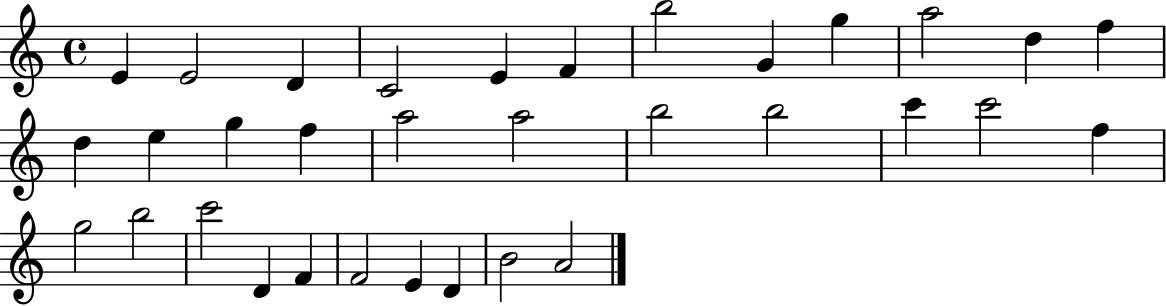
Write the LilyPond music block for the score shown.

{
  \clef treble
  \time 4/4
  \defaultTimeSignature
  \key c \major
  e'4 e'2 d'4 | c'2 e'4 f'4 | b''2 g'4 g''4 | a''2 d''4 f''4 | \break d''4 e''4 g''4 f''4 | a''2 a''2 | b''2 b''2 | c'''4 c'''2 f''4 | \break g''2 b''2 | c'''2 d'4 f'4 | f'2 e'4 d'4 | b'2 a'2 | \break \bar "|."
}